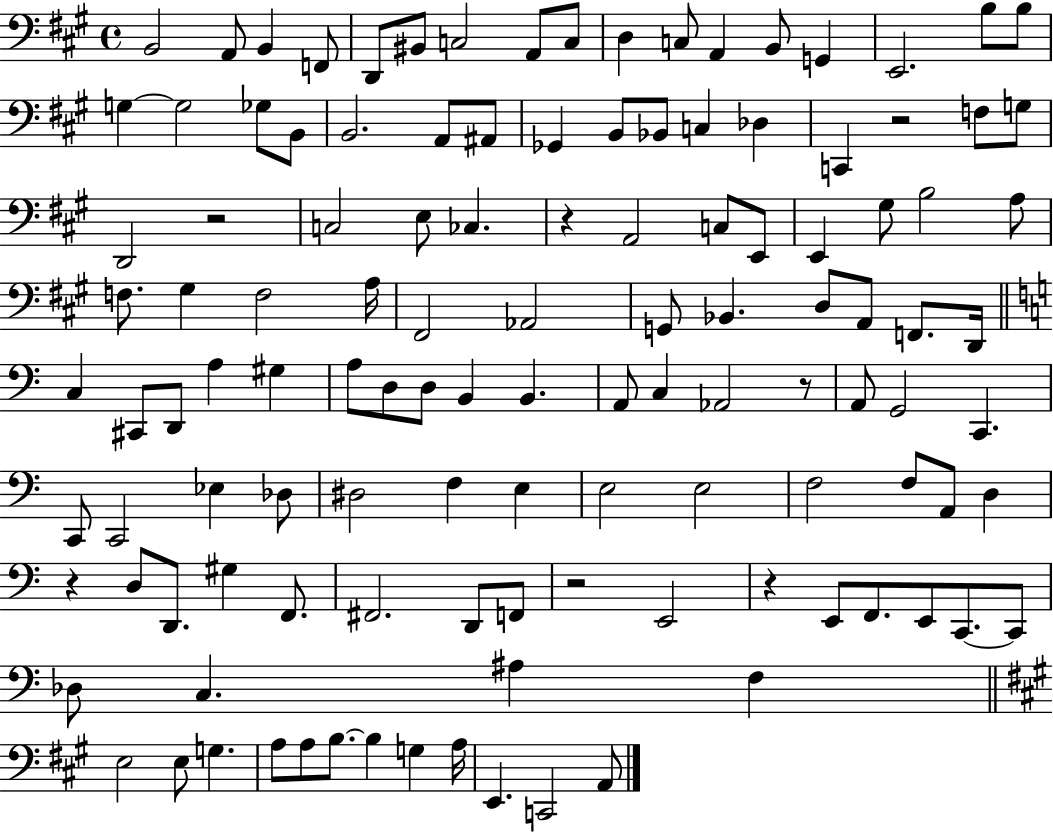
B2/h A2/e B2/q F2/e D2/e B#2/e C3/h A2/e C3/e D3/q C3/e A2/q B2/e G2/q E2/h. B3/e B3/e G3/q G3/h Gb3/e B2/e B2/h. A2/e A#2/e Gb2/q B2/e Bb2/e C3/q Db3/q C2/q R/h F3/e G3/e D2/h R/h C3/h E3/e Cb3/q. R/q A2/h C3/e E2/e E2/q G#3/e B3/h A3/e F3/e. G#3/q F3/h A3/s F#2/h Ab2/h G2/e Bb2/q. D3/e A2/e F2/e. D2/s C3/q C#2/e D2/e A3/q G#3/q A3/e D3/e D3/e B2/q B2/q. A2/e C3/q Ab2/h R/e A2/e G2/h C2/q. C2/e C2/h Eb3/q Db3/e D#3/h F3/q E3/q E3/h E3/h F3/h F3/e A2/e D3/q R/q D3/e D2/e. G#3/q F2/e. F#2/h. D2/e F2/e R/h E2/h R/q E2/e F2/e. E2/e C2/e. C2/e Db3/e C3/q. A#3/q F3/q E3/h E3/e G3/q. A3/e A3/e B3/e. B3/q G3/q A3/s E2/q. C2/h A2/e